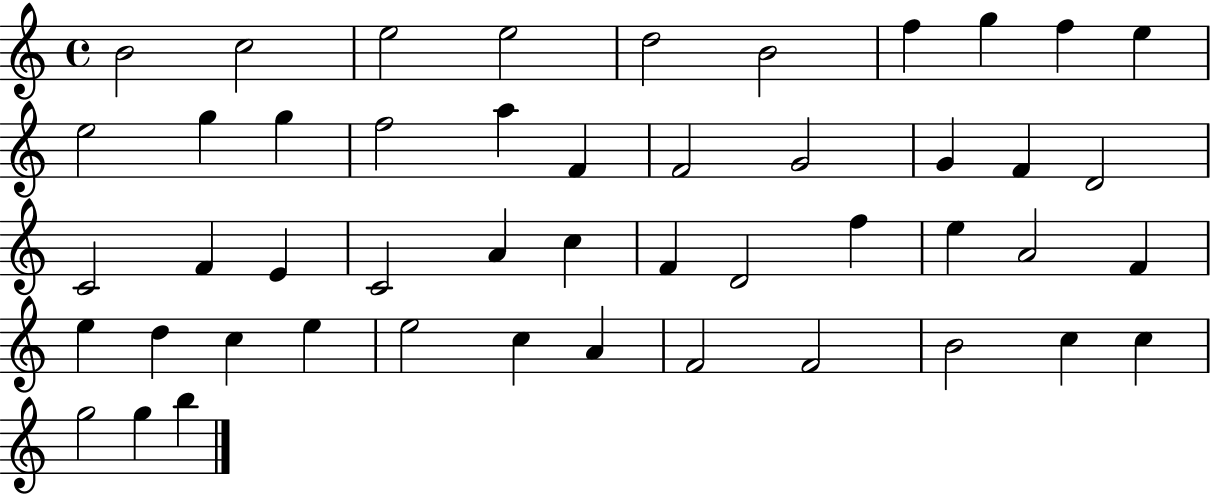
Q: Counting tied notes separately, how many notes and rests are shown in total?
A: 48